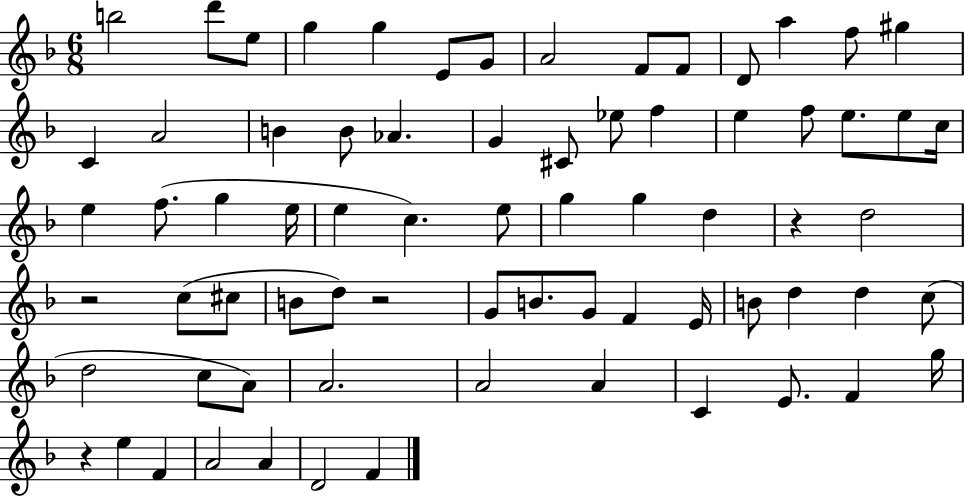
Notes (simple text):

B5/h D6/e E5/e G5/q G5/q E4/e G4/e A4/h F4/e F4/e D4/e A5/q F5/e G#5/q C4/q A4/h B4/q B4/e Ab4/q. G4/q C#4/e Eb5/e F5/q E5/q F5/e E5/e. E5/e C5/s E5/q F5/e. G5/q E5/s E5/q C5/q. E5/e G5/q G5/q D5/q R/q D5/h R/h C5/e C#5/e B4/e D5/e R/h G4/e B4/e. G4/e F4/q E4/s B4/e D5/q D5/q C5/e D5/h C5/e A4/e A4/h. A4/h A4/q C4/q E4/e. F4/q G5/s R/q E5/q F4/q A4/h A4/q D4/h F4/q